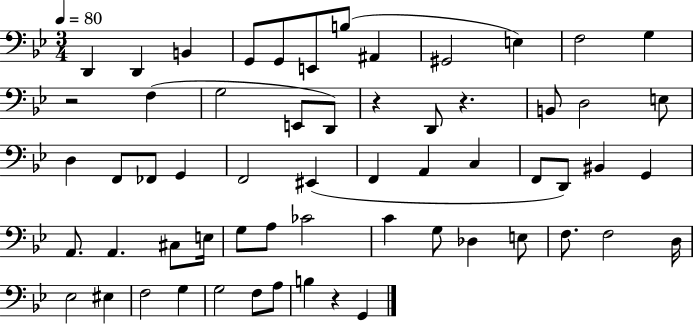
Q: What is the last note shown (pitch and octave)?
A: G2